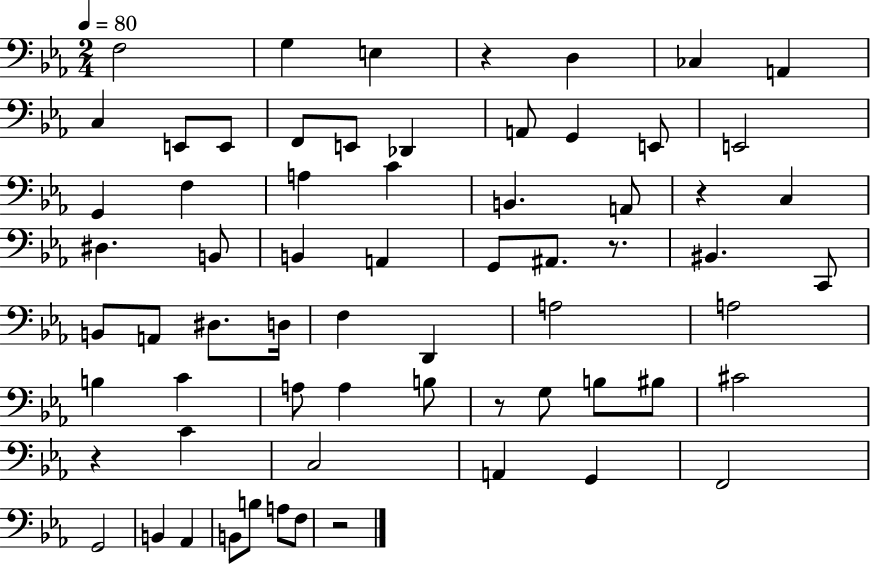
F3/h G3/q E3/q R/q D3/q Cb3/q A2/q C3/q E2/e E2/e F2/e E2/e Db2/q A2/e G2/q E2/e E2/h G2/q F3/q A3/q C4/q B2/q. A2/e R/q C3/q D#3/q. B2/e B2/q A2/q G2/e A#2/e. R/e. B#2/q. C2/e B2/e A2/e D#3/e. D3/s F3/q D2/q A3/h A3/h B3/q C4/q A3/e A3/q B3/e R/e G3/e B3/e B#3/e C#4/h R/q C4/q C3/h A2/q G2/q F2/h G2/h B2/q Ab2/q B2/e B3/e A3/e F3/e R/h